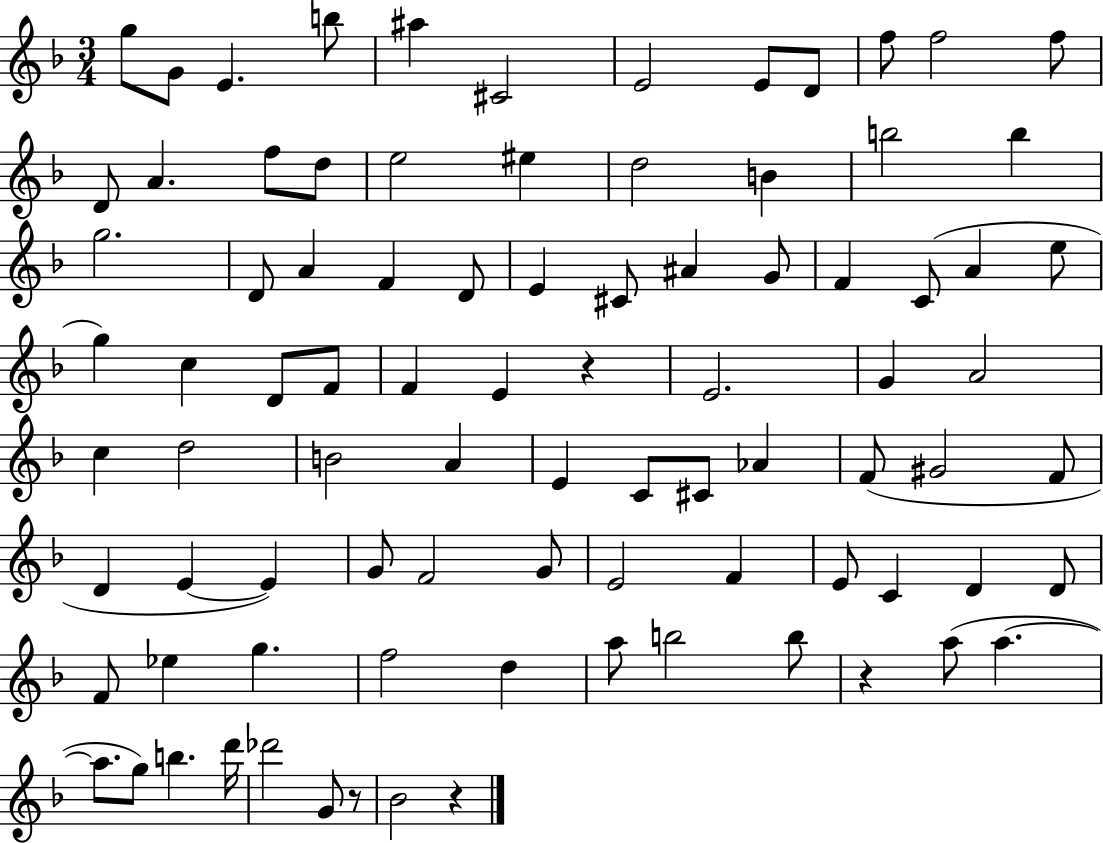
{
  \clef treble
  \numericTimeSignature
  \time 3/4
  \key f \major
  g''8 g'8 e'4. b''8 | ais''4 cis'2 | e'2 e'8 d'8 | f''8 f''2 f''8 | \break d'8 a'4. f''8 d''8 | e''2 eis''4 | d''2 b'4 | b''2 b''4 | \break g''2. | d'8 a'4 f'4 d'8 | e'4 cis'8 ais'4 g'8 | f'4 c'8( a'4 e''8 | \break g''4) c''4 d'8 f'8 | f'4 e'4 r4 | e'2. | g'4 a'2 | \break c''4 d''2 | b'2 a'4 | e'4 c'8 cis'8 aes'4 | f'8( gis'2 f'8 | \break d'4 e'4~ e'4) | g'8 f'2 g'8 | e'2 f'4 | e'8 c'4 d'4 d'8 | \break f'8 ees''4 g''4. | f''2 d''4 | a''8 b''2 b''8 | r4 a''8( a''4.~ | \break a''8. g''8) b''4. d'''16 | des'''2 g'8 r8 | bes'2 r4 | \bar "|."
}